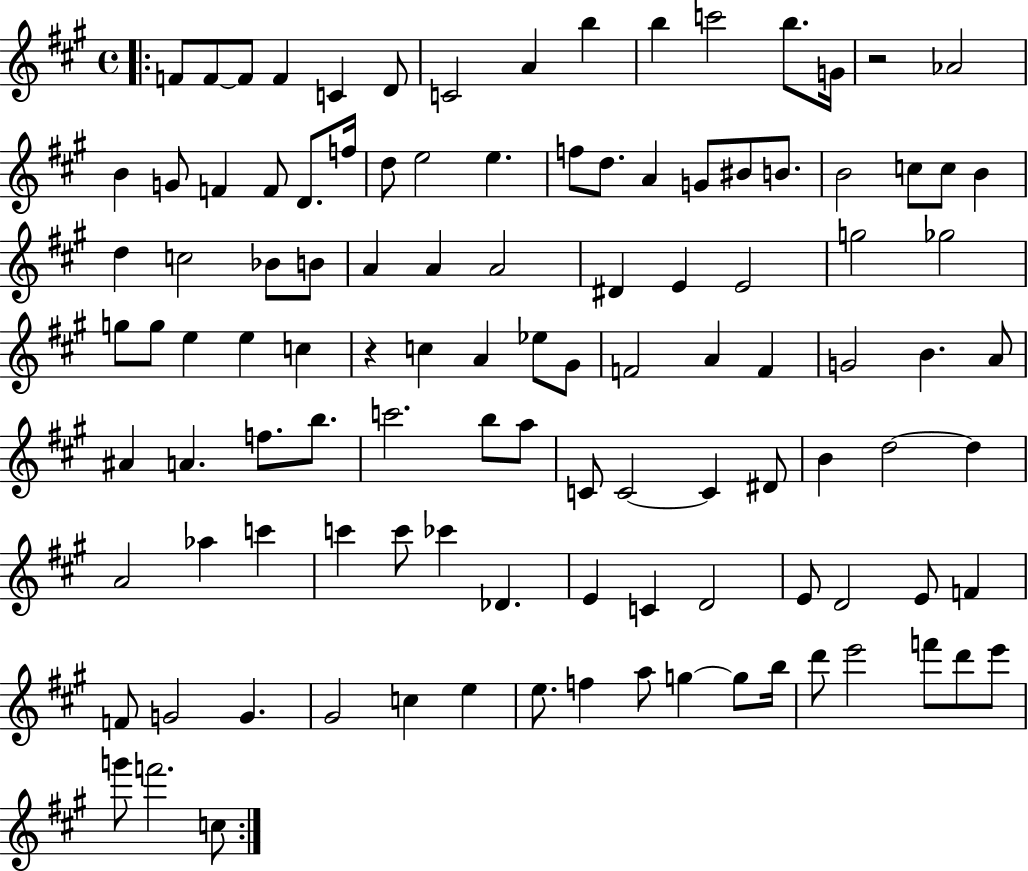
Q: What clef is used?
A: treble